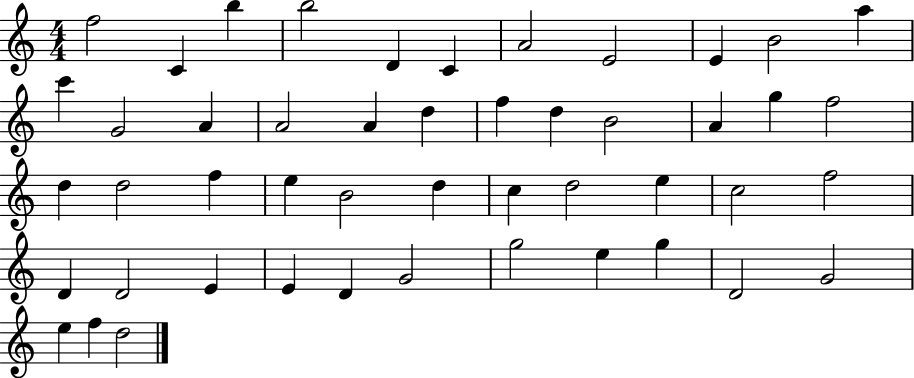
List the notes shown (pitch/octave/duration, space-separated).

F5/h C4/q B5/q B5/h D4/q C4/q A4/h E4/h E4/q B4/h A5/q C6/q G4/h A4/q A4/h A4/q D5/q F5/q D5/q B4/h A4/q G5/q F5/h D5/q D5/h F5/q E5/q B4/h D5/q C5/q D5/h E5/q C5/h F5/h D4/q D4/h E4/q E4/q D4/q G4/h G5/h E5/q G5/q D4/h G4/h E5/q F5/q D5/h